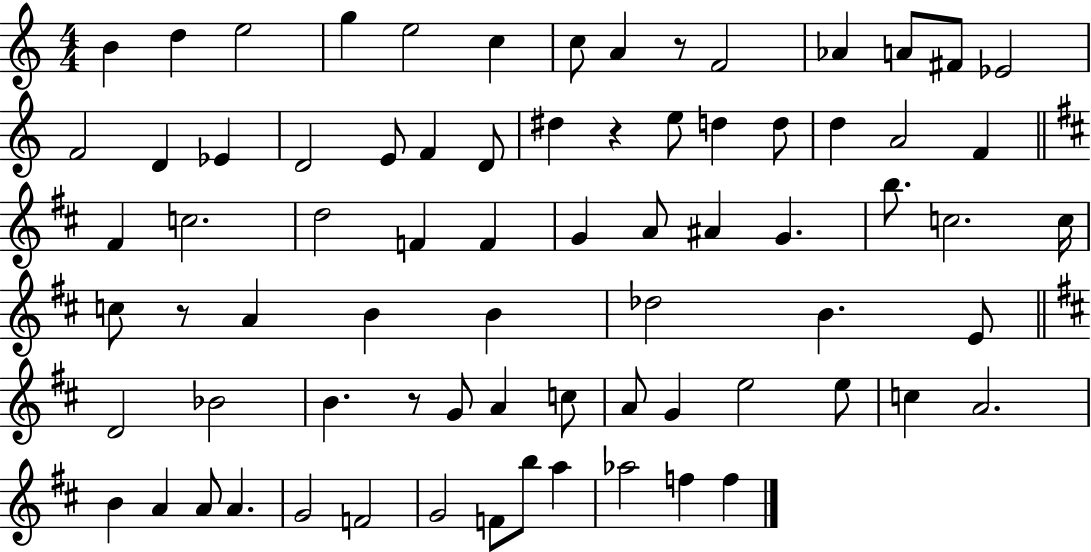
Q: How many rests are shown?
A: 4